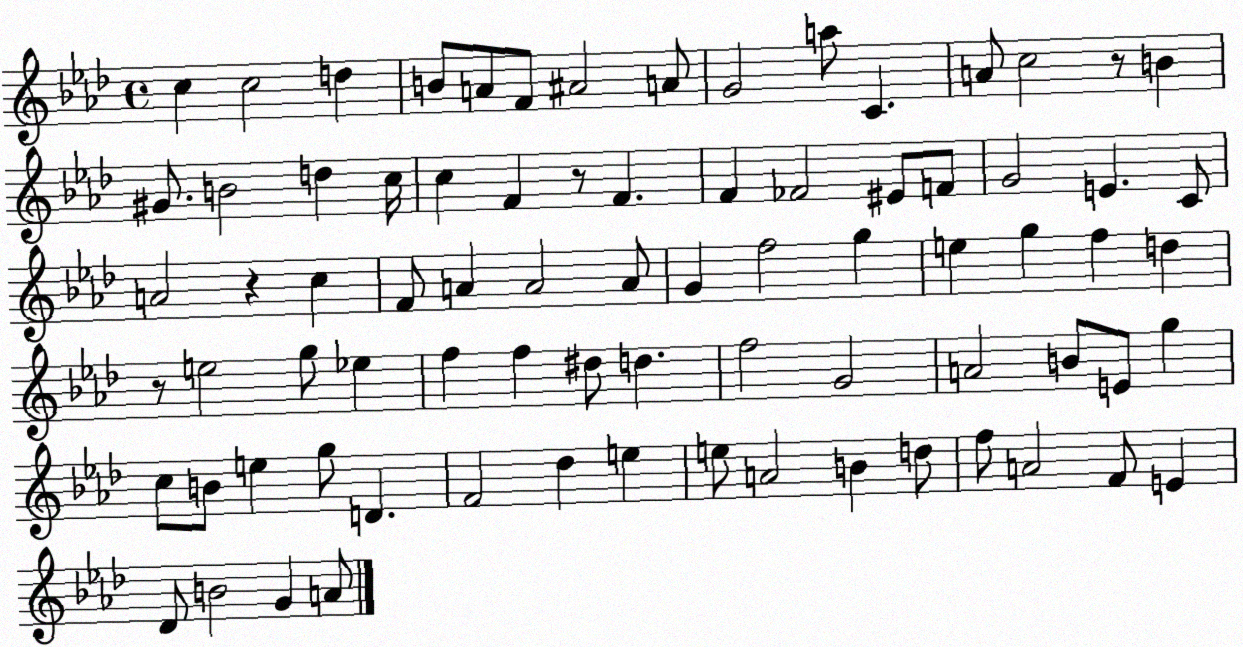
X:1
T:
M:C
L:1/8
K:Ab
c2 c4 =d2 | =B =A F ^A4 =A | G4 =a C3 | =A c4 z =B2 |
^G3/2 =B4 =d2 c/2 | c2 F2 z F3 | F2 _F4 ^E =F | G4 =E3 C |
=A4 z2 c2 | F =A2 =A4 =A | G2 f4 g2 | =e2 g2 f2 =d2 |
z =e4 g _e2 | f2 f2 ^d =d3 | f4 G4 | =A4 =B =E g2 |
c =B =e2 g =D3 | F4 d2 =e2 | =e =A4 =B2 =d | f =A4 F =E2 |
D =B4 G2 =A |]